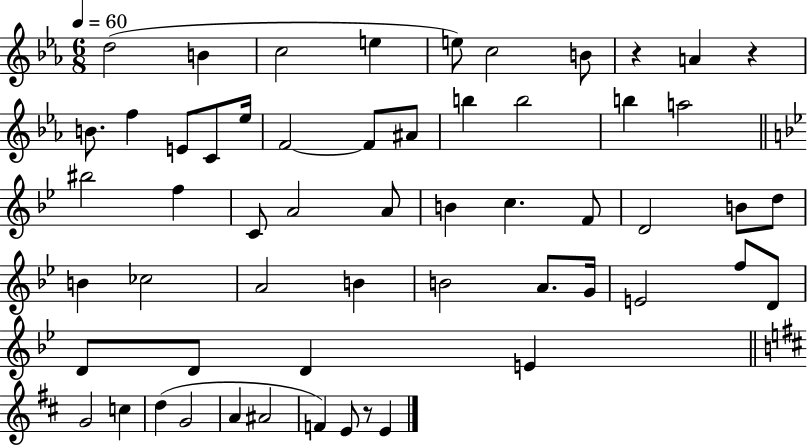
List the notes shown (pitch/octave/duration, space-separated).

D5/h B4/q C5/h E5/q E5/e C5/h B4/e R/q A4/q R/q B4/e. F5/q E4/e C4/e Eb5/s F4/h F4/e A#4/e B5/q B5/h B5/q A5/h B#5/h F5/q C4/e A4/h A4/e B4/q C5/q. F4/e D4/h B4/e D5/e B4/q Cb5/h A4/h B4/q B4/h A4/e. G4/s E4/h F5/e D4/e D4/e D4/e D4/q E4/q G4/h C5/q D5/q G4/h A4/q A#4/h F4/q E4/e R/e E4/q